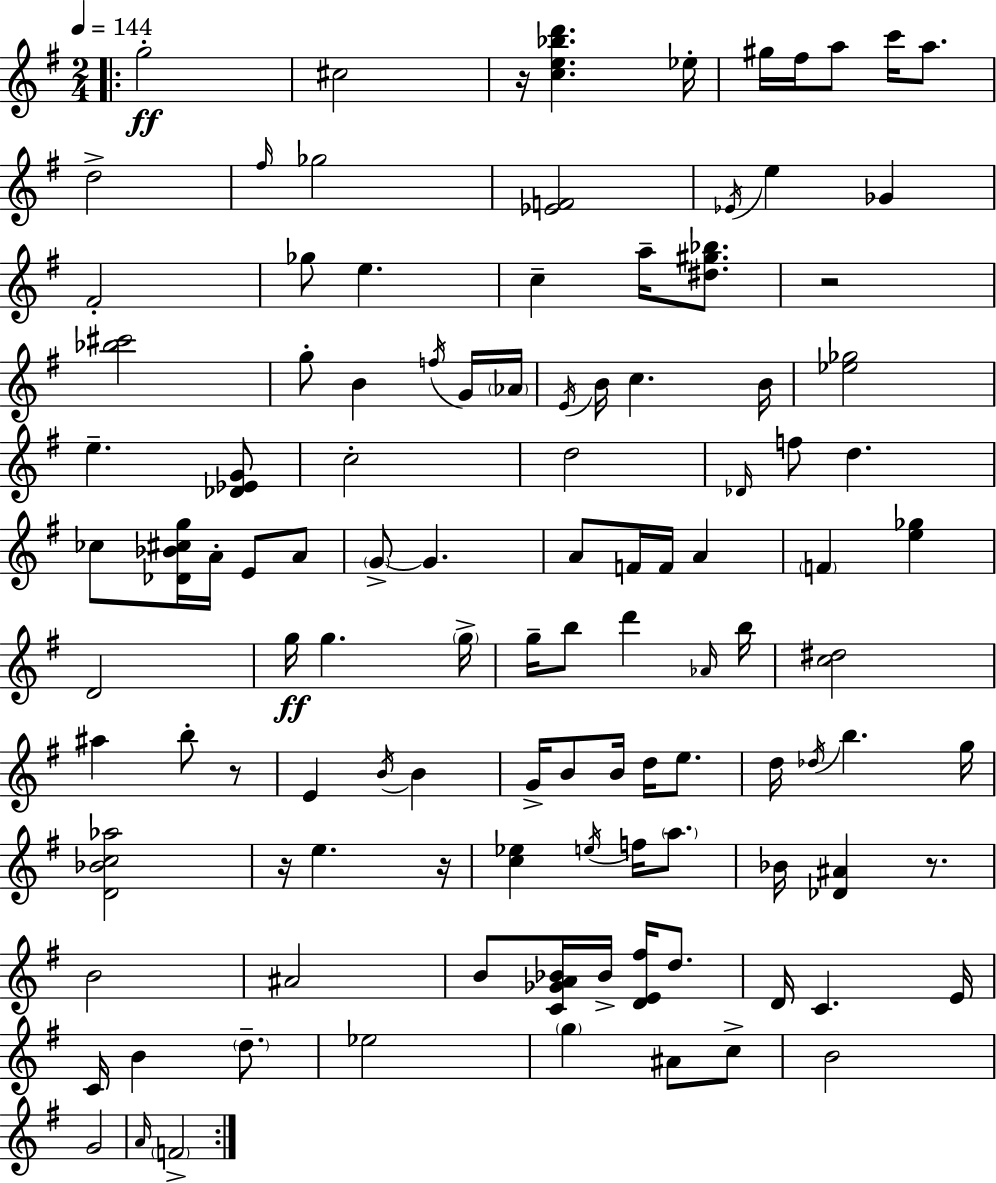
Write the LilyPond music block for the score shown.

{
  \clef treble
  \numericTimeSignature
  \time 2/4
  \key g \major
  \tempo 4 = 144
  \repeat volta 2 { \bar ".|:" g''2-.\ff | cis''2 | r16 <c'' e'' bes'' d'''>4. ees''16-. | gis''16 fis''16 a''8 c'''16 a''8. | \break d''2-> | \grace { fis''16 } ges''2 | <ees' f'>2 | \acciaccatura { ees'16 } e''4 ges'4 | \break fis'2-. | ges''8 e''4. | c''4-- a''16-- <dis'' gis'' bes''>8. | r2 | \break <bes'' cis'''>2 | g''8-. b'4 \acciaccatura { f''16 } g'16 \parenthesize aes'16 | \acciaccatura { e'16 } b'16 c''4. b'16 | <ees'' ges''>2 | \break e''4.-- <des' ees' g'>8 | c''2-. | d''2 | \grace { des'16 } f''8 d''4. | \break ces''8 <des' bes' cis'' g''>16 a'16-. e'8 a'8 | \parenthesize g'8->~ g'4. | a'8 f'16 f'16 a'4 | \parenthesize f'4 <e'' ges''>4 | \break d'2 | g''16\ff g''4. \parenthesize g''16-> | g''16-- b''8 d'''4 \grace { aes'16 } b''16 | <c'' dis''>2 | \break ais''4 b''8-. r8 | e'4 \acciaccatura { b'16 } b'4 | g'16-> b'8 b'16 d''16 e''8. | d''16 \acciaccatura { des''16 } b''4. g''16 | \break <d' bes' c'' aes''>2 | r16 e''4. r16 | <c'' ees''>4 \acciaccatura { e''16 } f''16 \parenthesize a''8. | bes'16 <des' ais'>4 r8. | \break b'2 | ais'2 | b'8 <c' ges' a' bes'>16 bes'16-> <d' e' fis''>16 d''8. | d'16 c'4. e'16 | \break c'16 b'4 \parenthesize d''8.-- | ees''2 | \parenthesize g''4 ais'8 c''8-> | b'2 | \break g'2 | \grace { a'16 } \parenthesize f'2-> | }
}